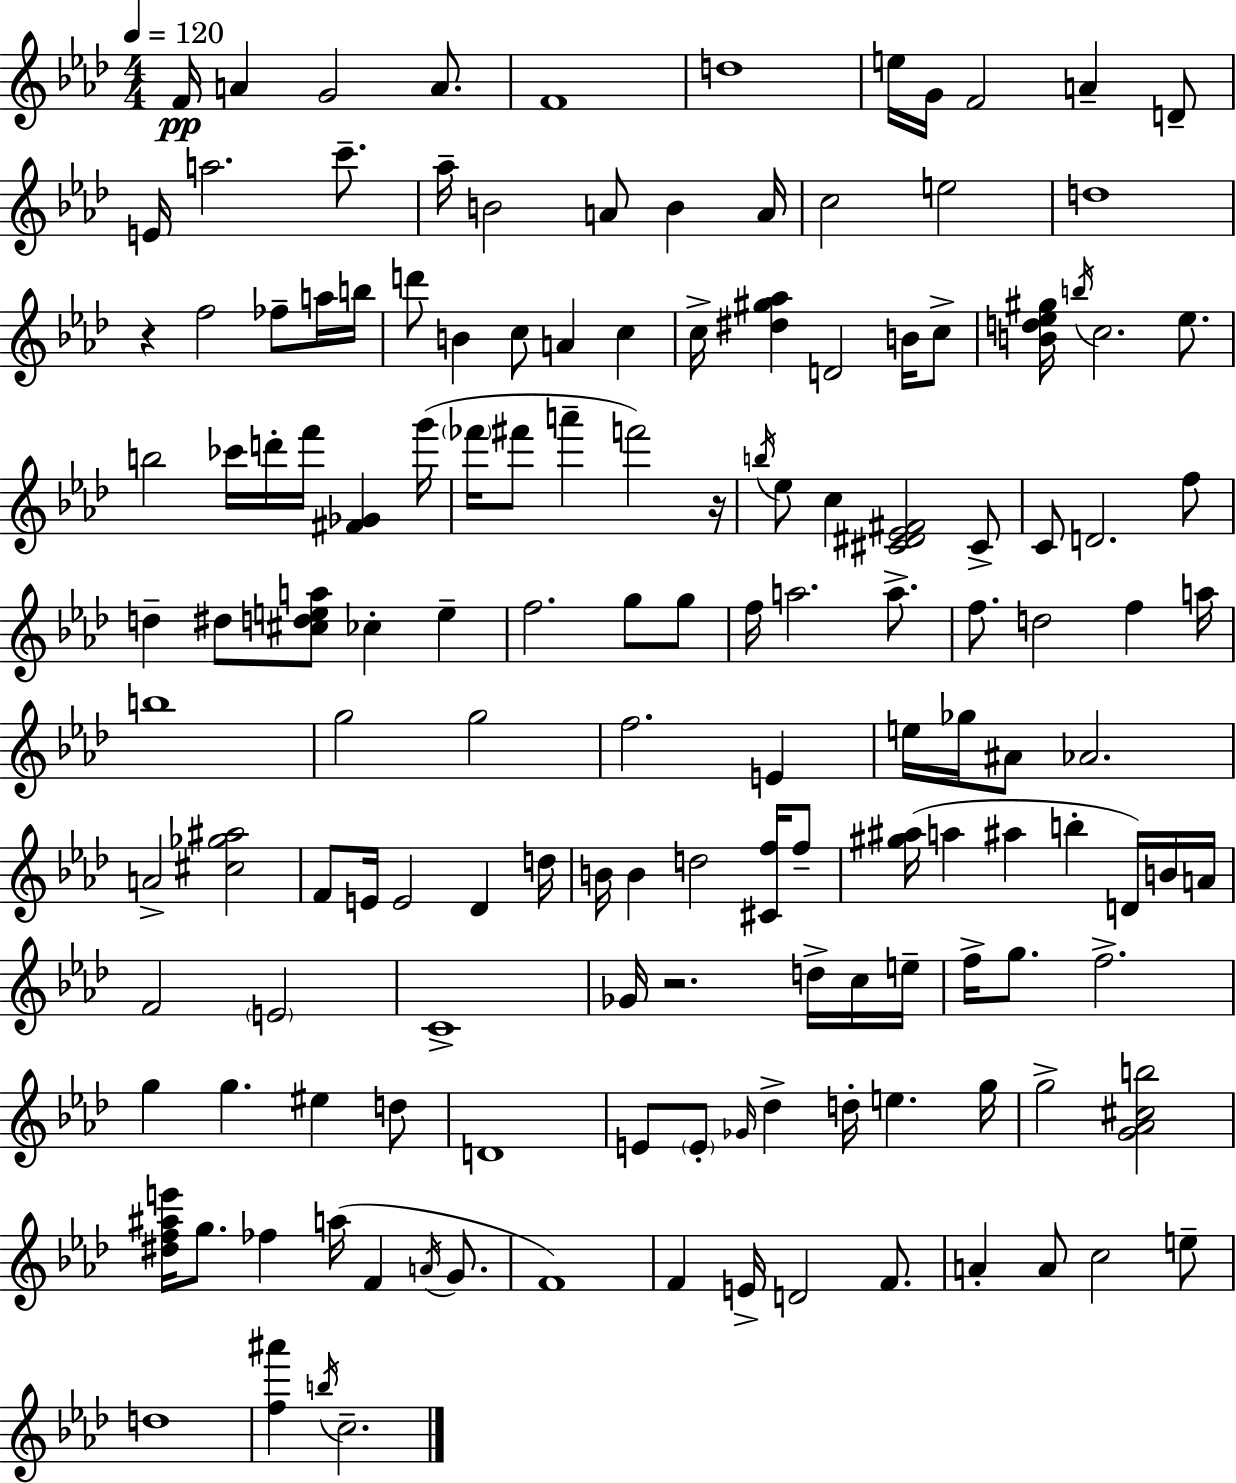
{
  \clef treble
  \numericTimeSignature
  \time 4/4
  \key aes \major
  \tempo 4 = 120
  f'16\pp a'4 g'2 a'8. | f'1 | d''1 | e''16 g'16 f'2 a'4-- d'8-- | \break e'16 a''2. c'''8.-- | aes''16-- b'2 a'8 b'4 a'16 | c''2 e''2 | d''1 | \break r4 f''2 fes''8-- a''16 b''16 | d'''8 b'4 c''8 a'4 c''4 | c''16-> <dis'' gis'' aes''>4 d'2 b'16 c''8-> | <b' d'' ees'' gis''>16 \acciaccatura { b''16 } c''2. ees''8. | \break b''2 ces'''16 d'''16-. f'''16 <fis' ges'>4 g'''16( | \parenthesize fes'''16 fis'''8 a'''4-- f'''2) r16 | \acciaccatura { b''16 } ees''8 c''4 <cis' dis' ees' fis'>2 cis'8-> | c'8 d'2. f''8 | \break d''4-- dis''8 <cis'' d'' e'' a''>8 ces''4-. e''4-- | f''2. g''8 g''8 | f''16 a''2. a''8.-> | f''8. d''2 f''4 a''16 | \break b''1 | g''2 g''2 | f''2. e'4 | e''16 ges''16 ais'8 aes'2. | \break a'2-> <cis'' ges'' ais''>2 | f'8 e'16 e'2 des'4 d''16 | b'16 b'4 d''2 <cis' f''>16 f''8-- | <gis'' ais''>16( a''4 ais''4 b''4-. d'16) b'16 a'16 | \break f'2 \parenthesize e'2 | c'1-> | ges'16 r2. d''16-> c''16 e''16-- | f''16-> g''8. f''2.-> | \break g''4 g''4. eis''4 d''8 | d'1 | e'8 \parenthesize e'8-. \grace { ges'16 } des''4-> d''16-. e''4. g''16 | g''2-> <g' aes' cis'' b''>2 | \break <dis'' f'' ais'' e'''>16 g''8. fes''4 a''16( f'4 \acciaccatura { a'16 } g'8. | f'1) | f'4 e'16-> d'2 f'8. | a'4-. a'8 c''2 e''8-- | \break d''1 | <f'' ais'''>4 \acciaccatura { b''16 } c''2.-- | \bar "|."
}